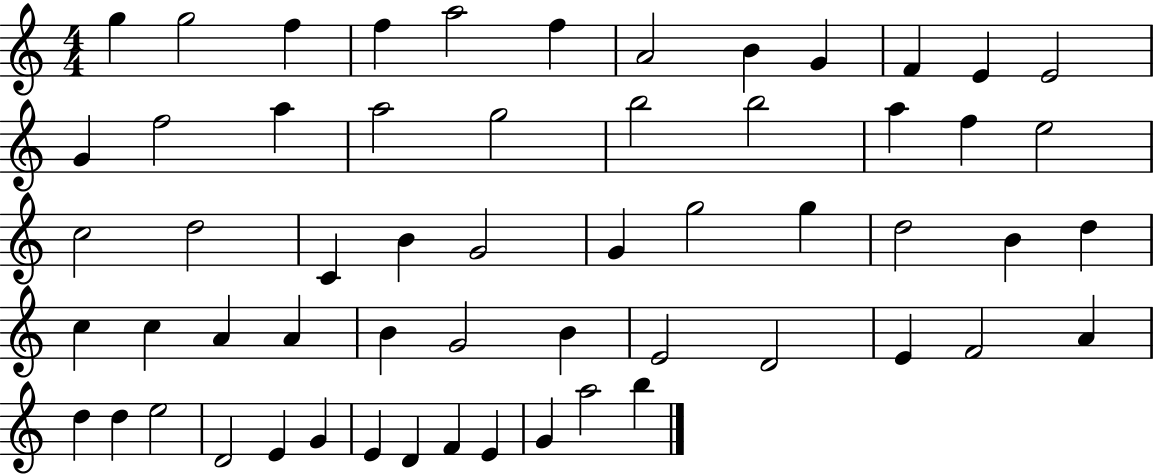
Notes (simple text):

G5/q G5/h F5/q F5/q A5/h F5/q A4/h B4/q G4/q F4/q E4/q E4/h G4/q F5/h A5/q A5/h G5/h B5/h B5/h A5/q F5/q E5/h C5/h D5/h C4/q B4/q G4/h G4/q G5/h G5/q D5/h B4/q D5/q C5/q C5/q A4/q A4/q B4/q G4/h B4/q E4/h D4/h E4/q F4/h A4/q D5/q D5/q E5/h D4/h E4/q G4/q E4/q D4/q F4/q E4/q G4/q A5/h B5/q